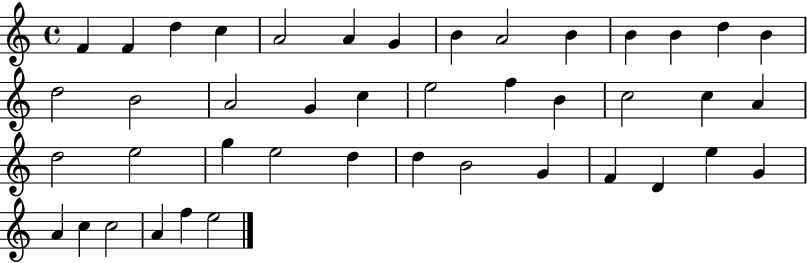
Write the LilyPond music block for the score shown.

{
  \clef treble
  \time 4/4
  \defaultTimeSignature
  \key c \major
  f'4 f'4 d''4 c''4 | a'2 a'4 g'4 | b'4 a'2 b'4 | b'4 b'4 d''4 b'4 | \break d''2 b'2 | a'2 g'4 c''4 | e''2 f''4 b'4 | c''2 c''4 a'4 | \break d''2 e''2 | g''4 e''2 d''4 | d''4 b'2 g'4 | f'4 d'4 e''4 g'4 | \break a'4 c''4 c''2 | a'4 f''4 e''2 | \bar "|."
}